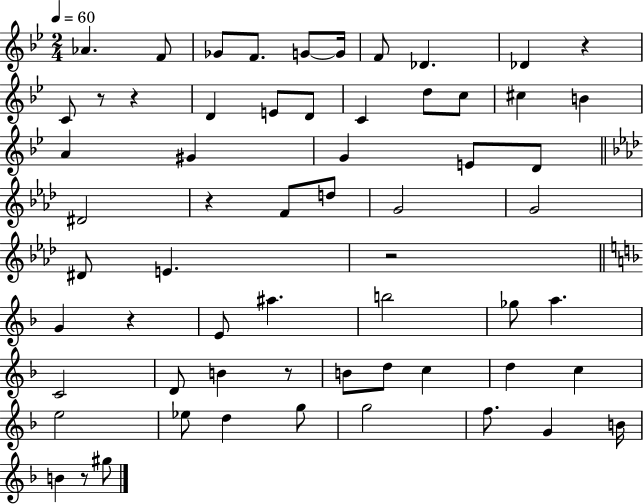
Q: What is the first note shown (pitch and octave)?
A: Ab4